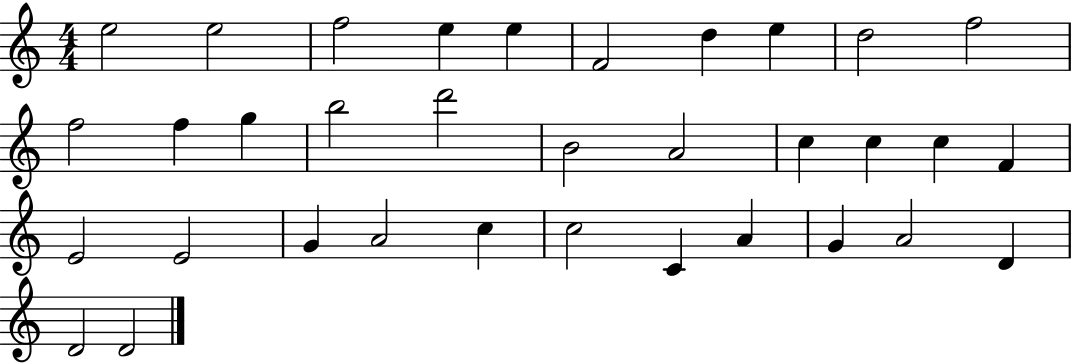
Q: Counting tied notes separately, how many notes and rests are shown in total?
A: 34